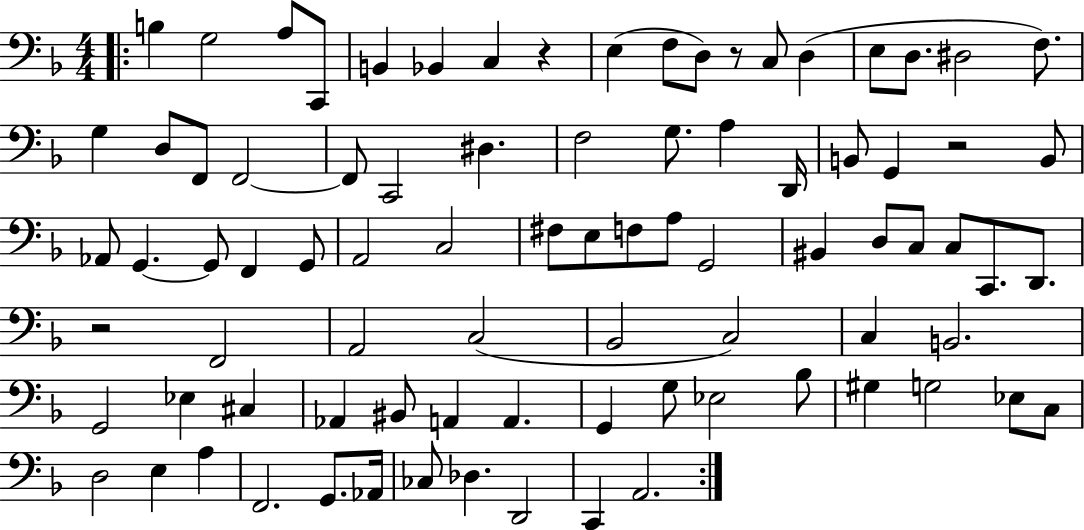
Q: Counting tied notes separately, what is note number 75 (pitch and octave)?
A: G2